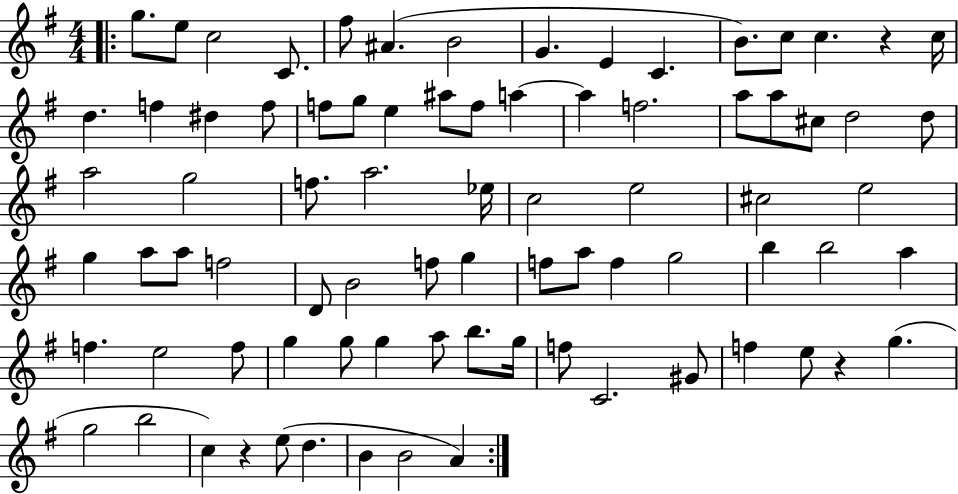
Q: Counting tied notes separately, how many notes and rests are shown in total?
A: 81